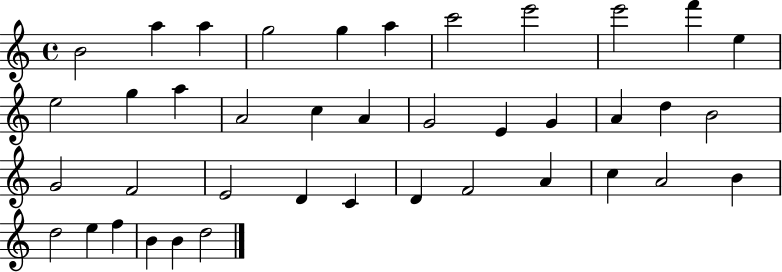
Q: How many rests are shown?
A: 0